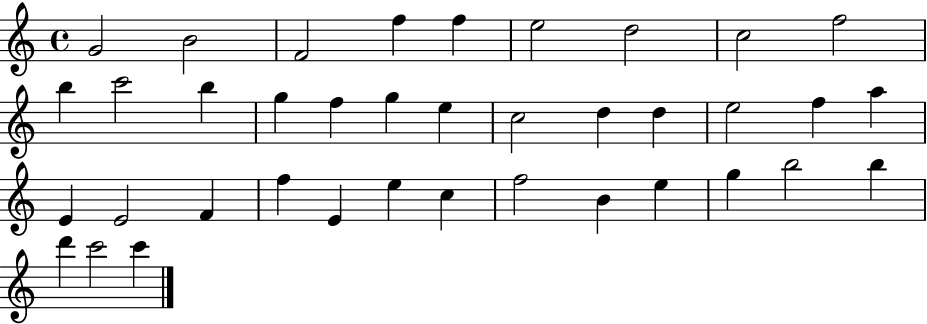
G4/h B4/h F4/h F5/q F5/q E5/h D5/h C5/h F5/h B5/q C6/h B5/q G5/q F5/q G5/q E5/q C5/h D5/q D5/q E5/h F5/q A5/q E4/q E4/h F4/q F5/q E4/q E5/q C5/q F5/h B4/q E5/q G5/q B5/h B5/q D6/q C6/h C6/q